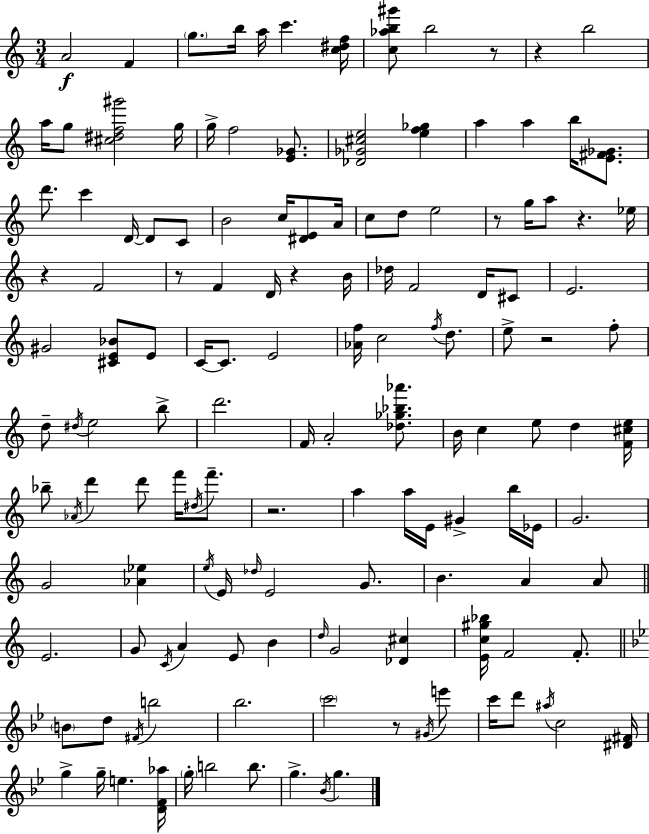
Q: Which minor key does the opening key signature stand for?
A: A minor